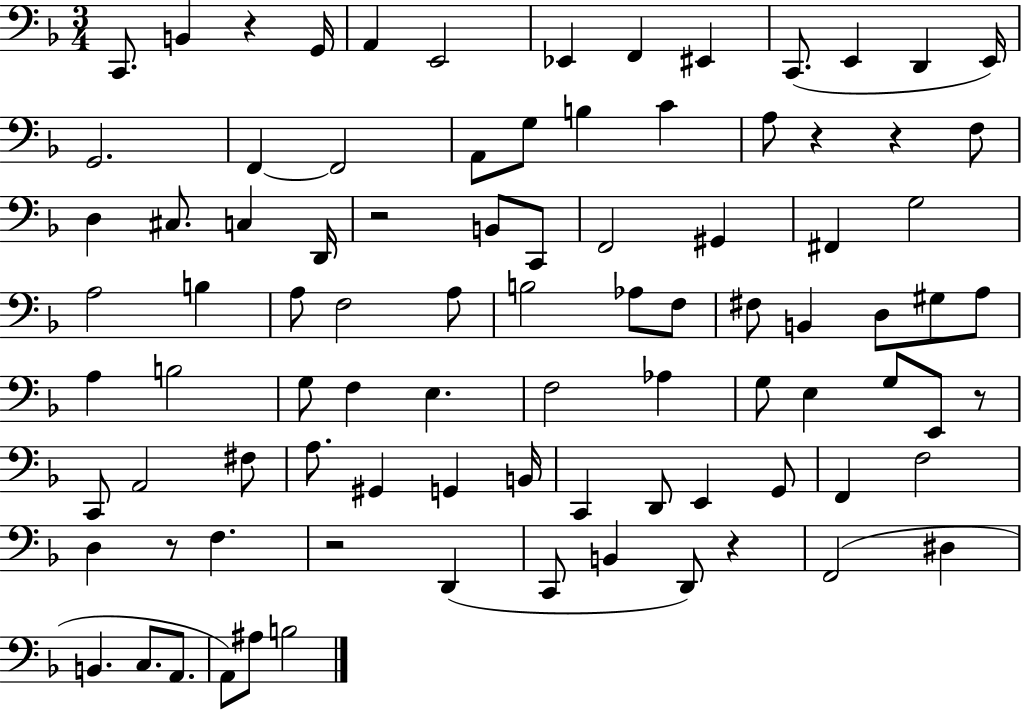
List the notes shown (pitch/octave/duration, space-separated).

C2/e. B2/q R/q G2/s A2/q E2/h Eb2/q F2/q E#2/q C2/e. E2/q D2/q E2/s G2/h. F2/q F2/h A2/e G3/e B3/q C4/q A3/e R/q R/q F3/e D3/q C#3/e. C3/q D2/s R/h B2/e C2/e F2/h G#2/q F#2/q G3/h A3/h B3/q A3/e F3/h A3/e B3/h Ab3/e F3/e F#3/e B2/q D3/e G#3/e A3/e A3/q B3/h G3/e F3/q E3/q. F3/h Ab3/q G3/e E3/q G3/e E2/e R/e C2/e A2/h F#3/e A3/e. G#2/q G2/q B2/s C2/q D2/e E2/q G2/e F2/q F3/h D3/q R/e F3/q. R/h D2/q C2/e B2/q D2/e R/q F2/h D#3/q B2/q. C3/e. A2/e. A2/e A#3/e B3/h